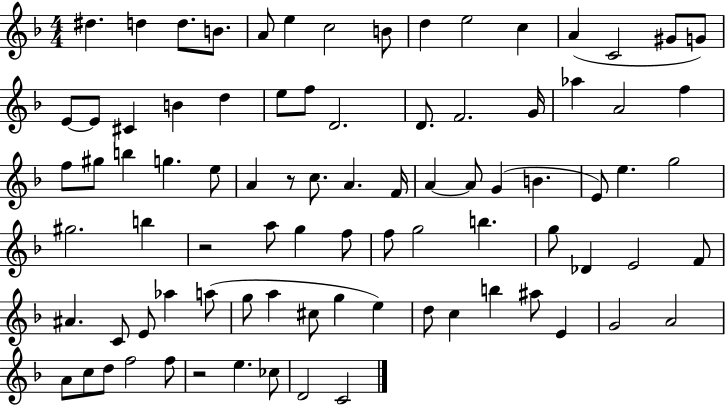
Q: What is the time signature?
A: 4/4